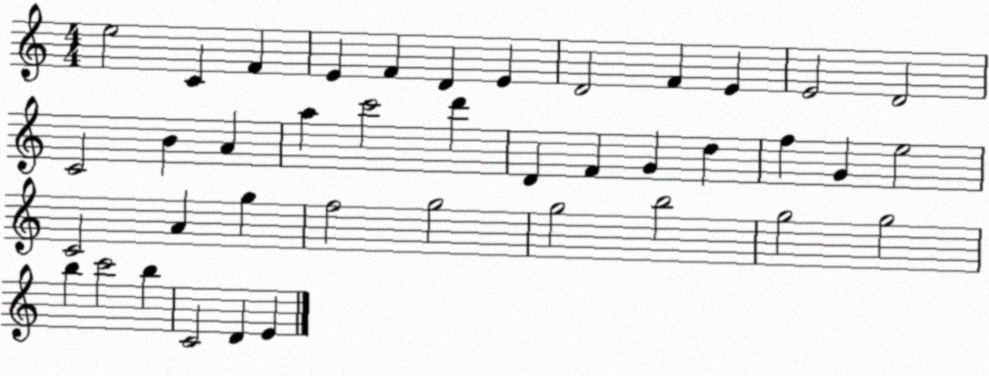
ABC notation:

X:1
T:
M:4/4
L:1/8
K:C
e4 C2 F2 | E2 F2 D2 E2 | D4 F2 E2 | E4 D4 |
C4 B2 A2 | a2 c'4 d'2 | D2 F2 G2 d2 | f2 G2 e4 |
C4 A2 g2 | f4 g4 | g4 b4 | g4 g4 |
b2 c'4 b2 | C4 D2 E2 |]